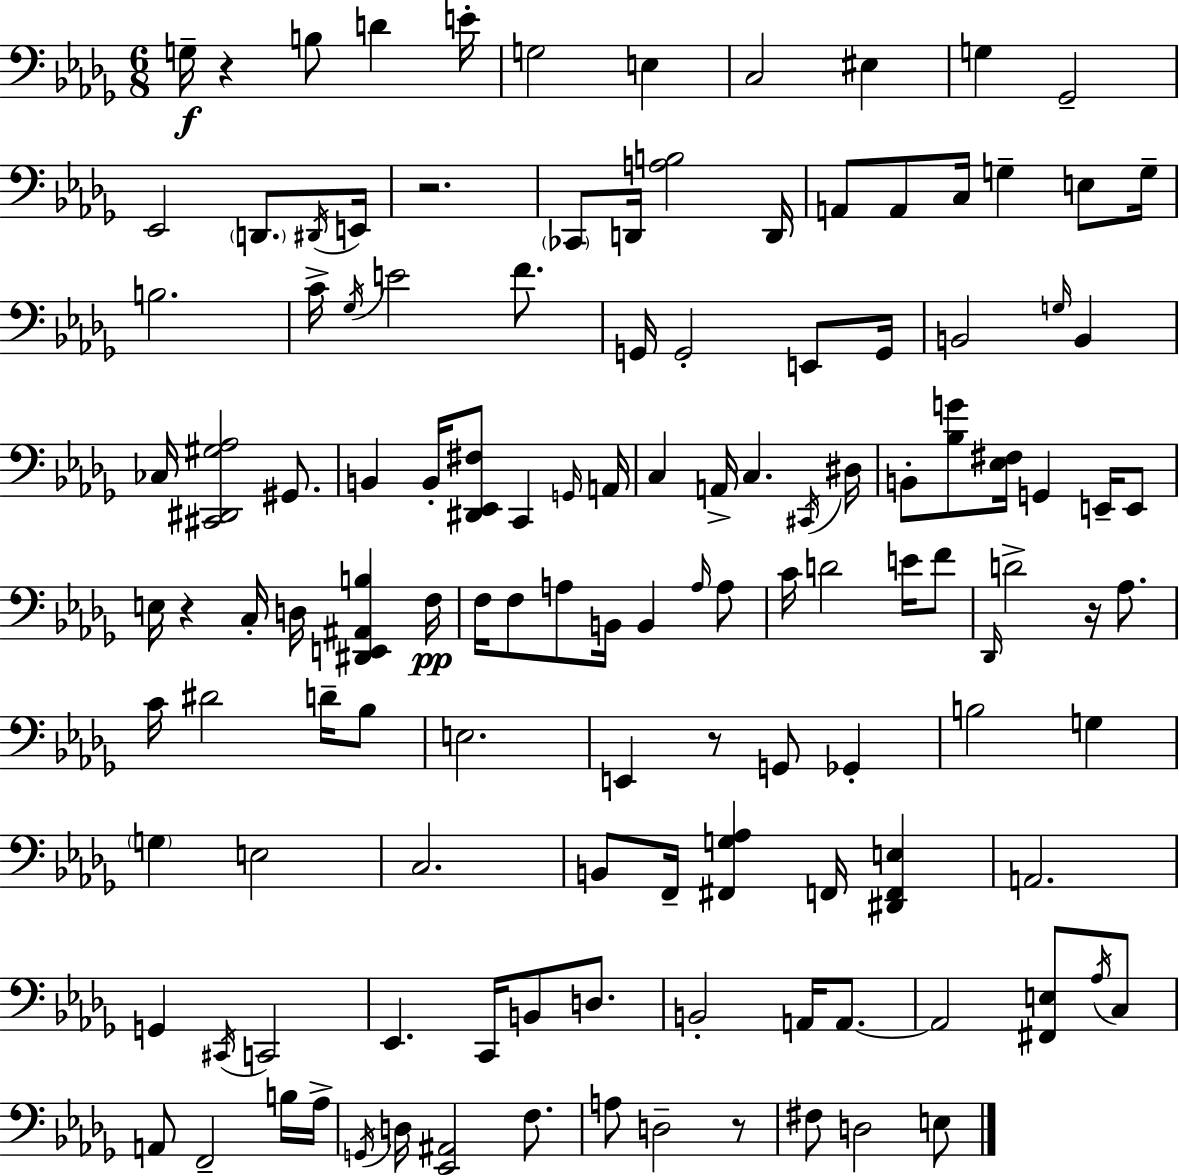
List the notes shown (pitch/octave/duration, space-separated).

G3/s R/q B3/e D4/q E4/s G3/h E3/q C3/h E#3/q G3/q Gb2/h Eb2/h D2/e. {D#2/s} E2/s R/h. Cb2/e D2/s [A3,B3]/h D2/s A2/e A2/e C3/s G3/q E3/e G3/s B3/h. C4/s {Gb3/s} E4/h F4/e. G2/s G2/h E2/e G2/s B2/h {G3/s} B2/q Cb3/s [C#2,D#2,G#3,Ab3]/h G#2/e. B2/q B2/s [D#2,Eb2,F#3]/e C2/q {G2/s} A2/s C3/q A2/s C3/q. {C#2/s} D#3/s B2/e [Bb3,G4]/e [Eb3,F#3]/s G2/q E2/s E2/e E3/s R/q C3/s D3/s [D#2,E2,A#2,B3]/q F3/s F3/s F3/e A3/e B2/s B2/q {A3/s} A3/e C4/s D4/h E4/s F4/e {Db2/s} D4/h R/s Ab3/e. C4/s D#4/h D4/s Bb3/e E3/h. E2/q R/e G2/e Gb2/q B3/h G3/q G3/q E3/h C3/h. B2/e F2/s [F#2,G3,Ab3]/q F2/s [D#2,F2,E3]/q A2/h. G2/q {C#2/s} C2/h Eb2/q. C2/s B2/e D3/e. B2/h A2/s A2/e. A2/h [F#2,E3]/e {Ab3/s} C3/e A2/e F2/h B3/s Ab3/s {G2/s} D3/s [Eb2,A#2]/h F3/e. A3/e D3/h R/e F#3/e D3/h E3/e